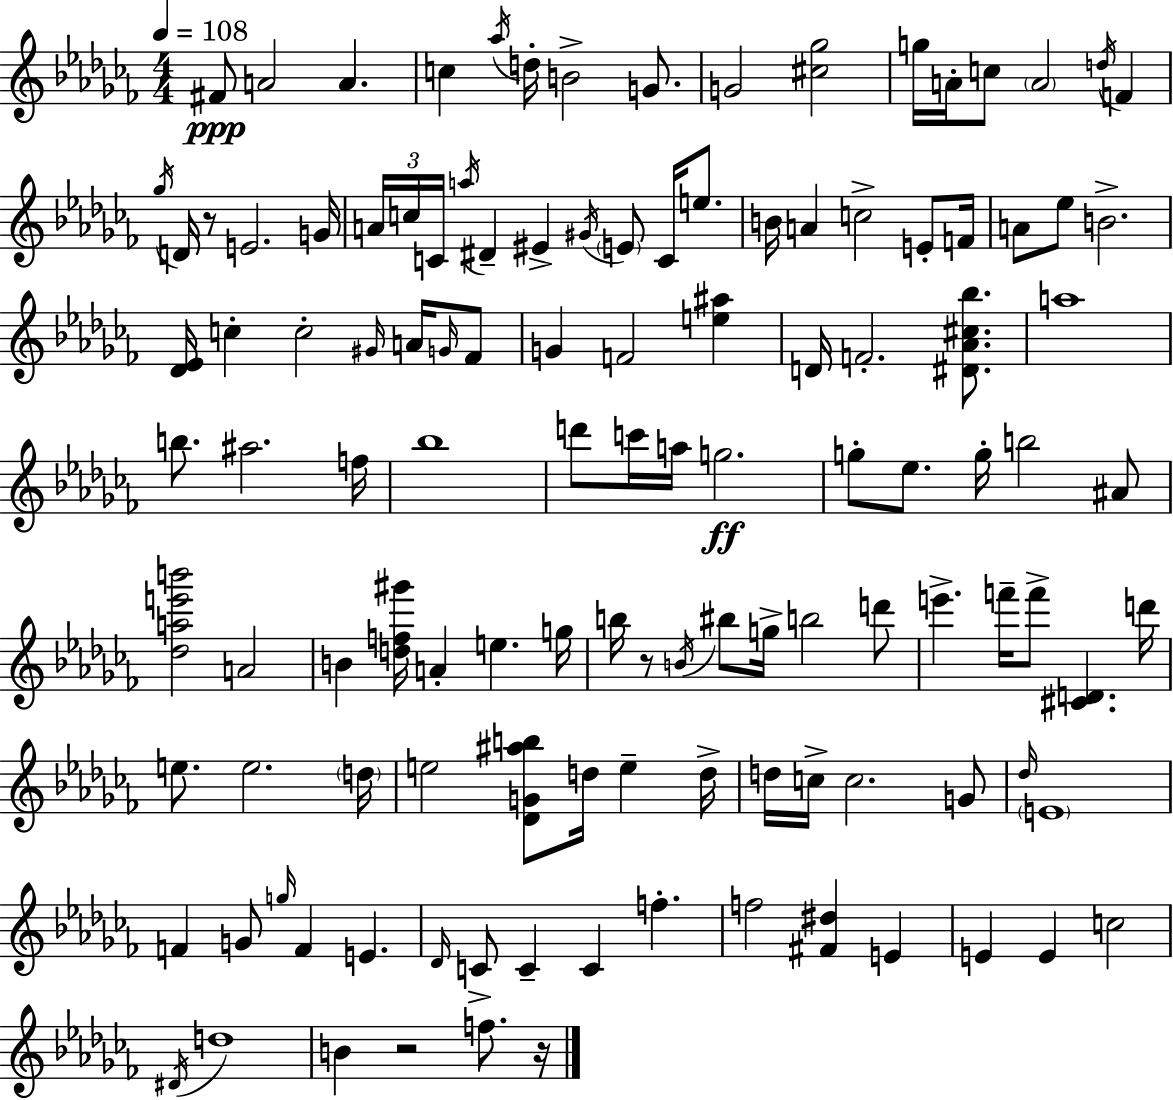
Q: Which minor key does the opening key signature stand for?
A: Ab minor